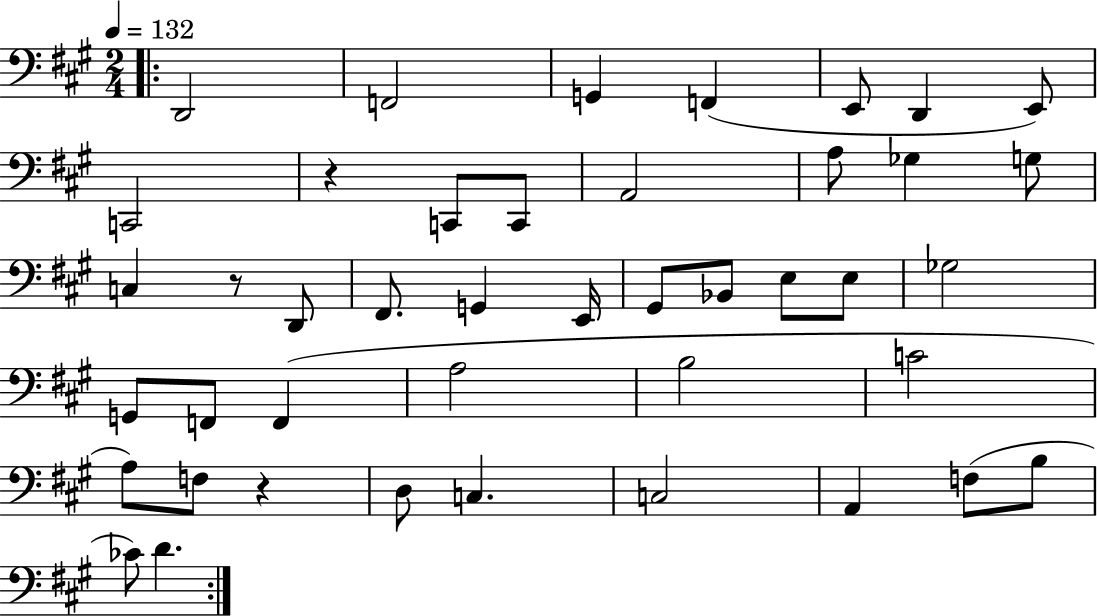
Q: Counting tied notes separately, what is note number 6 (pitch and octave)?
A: D2